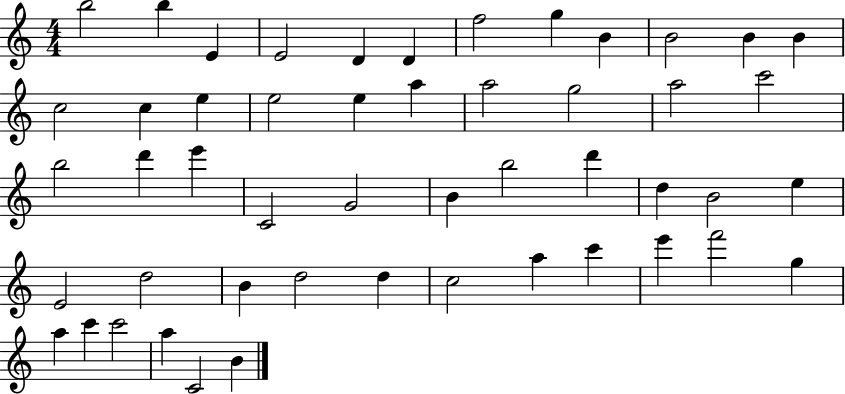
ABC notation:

X:1
T:
M:4/4
L:1/8
K:C
b4 b2 E2 | E4 D2 D2 | f4 g2 B2 | B4 B2 B2 |
c4 c2 e2 | e4 e2 a2 | a4 g4 | a4 c'4 |
b4 d'2 e'2 | C4 G4 | B2 b4 d'2 | d2 B4 e2 |
E4 d4 | B2 d4 d2 | c4 a2 c'2 | e'2 f'4 g2 |
a2 c'2 c'4 | a2 C4 B2 |]